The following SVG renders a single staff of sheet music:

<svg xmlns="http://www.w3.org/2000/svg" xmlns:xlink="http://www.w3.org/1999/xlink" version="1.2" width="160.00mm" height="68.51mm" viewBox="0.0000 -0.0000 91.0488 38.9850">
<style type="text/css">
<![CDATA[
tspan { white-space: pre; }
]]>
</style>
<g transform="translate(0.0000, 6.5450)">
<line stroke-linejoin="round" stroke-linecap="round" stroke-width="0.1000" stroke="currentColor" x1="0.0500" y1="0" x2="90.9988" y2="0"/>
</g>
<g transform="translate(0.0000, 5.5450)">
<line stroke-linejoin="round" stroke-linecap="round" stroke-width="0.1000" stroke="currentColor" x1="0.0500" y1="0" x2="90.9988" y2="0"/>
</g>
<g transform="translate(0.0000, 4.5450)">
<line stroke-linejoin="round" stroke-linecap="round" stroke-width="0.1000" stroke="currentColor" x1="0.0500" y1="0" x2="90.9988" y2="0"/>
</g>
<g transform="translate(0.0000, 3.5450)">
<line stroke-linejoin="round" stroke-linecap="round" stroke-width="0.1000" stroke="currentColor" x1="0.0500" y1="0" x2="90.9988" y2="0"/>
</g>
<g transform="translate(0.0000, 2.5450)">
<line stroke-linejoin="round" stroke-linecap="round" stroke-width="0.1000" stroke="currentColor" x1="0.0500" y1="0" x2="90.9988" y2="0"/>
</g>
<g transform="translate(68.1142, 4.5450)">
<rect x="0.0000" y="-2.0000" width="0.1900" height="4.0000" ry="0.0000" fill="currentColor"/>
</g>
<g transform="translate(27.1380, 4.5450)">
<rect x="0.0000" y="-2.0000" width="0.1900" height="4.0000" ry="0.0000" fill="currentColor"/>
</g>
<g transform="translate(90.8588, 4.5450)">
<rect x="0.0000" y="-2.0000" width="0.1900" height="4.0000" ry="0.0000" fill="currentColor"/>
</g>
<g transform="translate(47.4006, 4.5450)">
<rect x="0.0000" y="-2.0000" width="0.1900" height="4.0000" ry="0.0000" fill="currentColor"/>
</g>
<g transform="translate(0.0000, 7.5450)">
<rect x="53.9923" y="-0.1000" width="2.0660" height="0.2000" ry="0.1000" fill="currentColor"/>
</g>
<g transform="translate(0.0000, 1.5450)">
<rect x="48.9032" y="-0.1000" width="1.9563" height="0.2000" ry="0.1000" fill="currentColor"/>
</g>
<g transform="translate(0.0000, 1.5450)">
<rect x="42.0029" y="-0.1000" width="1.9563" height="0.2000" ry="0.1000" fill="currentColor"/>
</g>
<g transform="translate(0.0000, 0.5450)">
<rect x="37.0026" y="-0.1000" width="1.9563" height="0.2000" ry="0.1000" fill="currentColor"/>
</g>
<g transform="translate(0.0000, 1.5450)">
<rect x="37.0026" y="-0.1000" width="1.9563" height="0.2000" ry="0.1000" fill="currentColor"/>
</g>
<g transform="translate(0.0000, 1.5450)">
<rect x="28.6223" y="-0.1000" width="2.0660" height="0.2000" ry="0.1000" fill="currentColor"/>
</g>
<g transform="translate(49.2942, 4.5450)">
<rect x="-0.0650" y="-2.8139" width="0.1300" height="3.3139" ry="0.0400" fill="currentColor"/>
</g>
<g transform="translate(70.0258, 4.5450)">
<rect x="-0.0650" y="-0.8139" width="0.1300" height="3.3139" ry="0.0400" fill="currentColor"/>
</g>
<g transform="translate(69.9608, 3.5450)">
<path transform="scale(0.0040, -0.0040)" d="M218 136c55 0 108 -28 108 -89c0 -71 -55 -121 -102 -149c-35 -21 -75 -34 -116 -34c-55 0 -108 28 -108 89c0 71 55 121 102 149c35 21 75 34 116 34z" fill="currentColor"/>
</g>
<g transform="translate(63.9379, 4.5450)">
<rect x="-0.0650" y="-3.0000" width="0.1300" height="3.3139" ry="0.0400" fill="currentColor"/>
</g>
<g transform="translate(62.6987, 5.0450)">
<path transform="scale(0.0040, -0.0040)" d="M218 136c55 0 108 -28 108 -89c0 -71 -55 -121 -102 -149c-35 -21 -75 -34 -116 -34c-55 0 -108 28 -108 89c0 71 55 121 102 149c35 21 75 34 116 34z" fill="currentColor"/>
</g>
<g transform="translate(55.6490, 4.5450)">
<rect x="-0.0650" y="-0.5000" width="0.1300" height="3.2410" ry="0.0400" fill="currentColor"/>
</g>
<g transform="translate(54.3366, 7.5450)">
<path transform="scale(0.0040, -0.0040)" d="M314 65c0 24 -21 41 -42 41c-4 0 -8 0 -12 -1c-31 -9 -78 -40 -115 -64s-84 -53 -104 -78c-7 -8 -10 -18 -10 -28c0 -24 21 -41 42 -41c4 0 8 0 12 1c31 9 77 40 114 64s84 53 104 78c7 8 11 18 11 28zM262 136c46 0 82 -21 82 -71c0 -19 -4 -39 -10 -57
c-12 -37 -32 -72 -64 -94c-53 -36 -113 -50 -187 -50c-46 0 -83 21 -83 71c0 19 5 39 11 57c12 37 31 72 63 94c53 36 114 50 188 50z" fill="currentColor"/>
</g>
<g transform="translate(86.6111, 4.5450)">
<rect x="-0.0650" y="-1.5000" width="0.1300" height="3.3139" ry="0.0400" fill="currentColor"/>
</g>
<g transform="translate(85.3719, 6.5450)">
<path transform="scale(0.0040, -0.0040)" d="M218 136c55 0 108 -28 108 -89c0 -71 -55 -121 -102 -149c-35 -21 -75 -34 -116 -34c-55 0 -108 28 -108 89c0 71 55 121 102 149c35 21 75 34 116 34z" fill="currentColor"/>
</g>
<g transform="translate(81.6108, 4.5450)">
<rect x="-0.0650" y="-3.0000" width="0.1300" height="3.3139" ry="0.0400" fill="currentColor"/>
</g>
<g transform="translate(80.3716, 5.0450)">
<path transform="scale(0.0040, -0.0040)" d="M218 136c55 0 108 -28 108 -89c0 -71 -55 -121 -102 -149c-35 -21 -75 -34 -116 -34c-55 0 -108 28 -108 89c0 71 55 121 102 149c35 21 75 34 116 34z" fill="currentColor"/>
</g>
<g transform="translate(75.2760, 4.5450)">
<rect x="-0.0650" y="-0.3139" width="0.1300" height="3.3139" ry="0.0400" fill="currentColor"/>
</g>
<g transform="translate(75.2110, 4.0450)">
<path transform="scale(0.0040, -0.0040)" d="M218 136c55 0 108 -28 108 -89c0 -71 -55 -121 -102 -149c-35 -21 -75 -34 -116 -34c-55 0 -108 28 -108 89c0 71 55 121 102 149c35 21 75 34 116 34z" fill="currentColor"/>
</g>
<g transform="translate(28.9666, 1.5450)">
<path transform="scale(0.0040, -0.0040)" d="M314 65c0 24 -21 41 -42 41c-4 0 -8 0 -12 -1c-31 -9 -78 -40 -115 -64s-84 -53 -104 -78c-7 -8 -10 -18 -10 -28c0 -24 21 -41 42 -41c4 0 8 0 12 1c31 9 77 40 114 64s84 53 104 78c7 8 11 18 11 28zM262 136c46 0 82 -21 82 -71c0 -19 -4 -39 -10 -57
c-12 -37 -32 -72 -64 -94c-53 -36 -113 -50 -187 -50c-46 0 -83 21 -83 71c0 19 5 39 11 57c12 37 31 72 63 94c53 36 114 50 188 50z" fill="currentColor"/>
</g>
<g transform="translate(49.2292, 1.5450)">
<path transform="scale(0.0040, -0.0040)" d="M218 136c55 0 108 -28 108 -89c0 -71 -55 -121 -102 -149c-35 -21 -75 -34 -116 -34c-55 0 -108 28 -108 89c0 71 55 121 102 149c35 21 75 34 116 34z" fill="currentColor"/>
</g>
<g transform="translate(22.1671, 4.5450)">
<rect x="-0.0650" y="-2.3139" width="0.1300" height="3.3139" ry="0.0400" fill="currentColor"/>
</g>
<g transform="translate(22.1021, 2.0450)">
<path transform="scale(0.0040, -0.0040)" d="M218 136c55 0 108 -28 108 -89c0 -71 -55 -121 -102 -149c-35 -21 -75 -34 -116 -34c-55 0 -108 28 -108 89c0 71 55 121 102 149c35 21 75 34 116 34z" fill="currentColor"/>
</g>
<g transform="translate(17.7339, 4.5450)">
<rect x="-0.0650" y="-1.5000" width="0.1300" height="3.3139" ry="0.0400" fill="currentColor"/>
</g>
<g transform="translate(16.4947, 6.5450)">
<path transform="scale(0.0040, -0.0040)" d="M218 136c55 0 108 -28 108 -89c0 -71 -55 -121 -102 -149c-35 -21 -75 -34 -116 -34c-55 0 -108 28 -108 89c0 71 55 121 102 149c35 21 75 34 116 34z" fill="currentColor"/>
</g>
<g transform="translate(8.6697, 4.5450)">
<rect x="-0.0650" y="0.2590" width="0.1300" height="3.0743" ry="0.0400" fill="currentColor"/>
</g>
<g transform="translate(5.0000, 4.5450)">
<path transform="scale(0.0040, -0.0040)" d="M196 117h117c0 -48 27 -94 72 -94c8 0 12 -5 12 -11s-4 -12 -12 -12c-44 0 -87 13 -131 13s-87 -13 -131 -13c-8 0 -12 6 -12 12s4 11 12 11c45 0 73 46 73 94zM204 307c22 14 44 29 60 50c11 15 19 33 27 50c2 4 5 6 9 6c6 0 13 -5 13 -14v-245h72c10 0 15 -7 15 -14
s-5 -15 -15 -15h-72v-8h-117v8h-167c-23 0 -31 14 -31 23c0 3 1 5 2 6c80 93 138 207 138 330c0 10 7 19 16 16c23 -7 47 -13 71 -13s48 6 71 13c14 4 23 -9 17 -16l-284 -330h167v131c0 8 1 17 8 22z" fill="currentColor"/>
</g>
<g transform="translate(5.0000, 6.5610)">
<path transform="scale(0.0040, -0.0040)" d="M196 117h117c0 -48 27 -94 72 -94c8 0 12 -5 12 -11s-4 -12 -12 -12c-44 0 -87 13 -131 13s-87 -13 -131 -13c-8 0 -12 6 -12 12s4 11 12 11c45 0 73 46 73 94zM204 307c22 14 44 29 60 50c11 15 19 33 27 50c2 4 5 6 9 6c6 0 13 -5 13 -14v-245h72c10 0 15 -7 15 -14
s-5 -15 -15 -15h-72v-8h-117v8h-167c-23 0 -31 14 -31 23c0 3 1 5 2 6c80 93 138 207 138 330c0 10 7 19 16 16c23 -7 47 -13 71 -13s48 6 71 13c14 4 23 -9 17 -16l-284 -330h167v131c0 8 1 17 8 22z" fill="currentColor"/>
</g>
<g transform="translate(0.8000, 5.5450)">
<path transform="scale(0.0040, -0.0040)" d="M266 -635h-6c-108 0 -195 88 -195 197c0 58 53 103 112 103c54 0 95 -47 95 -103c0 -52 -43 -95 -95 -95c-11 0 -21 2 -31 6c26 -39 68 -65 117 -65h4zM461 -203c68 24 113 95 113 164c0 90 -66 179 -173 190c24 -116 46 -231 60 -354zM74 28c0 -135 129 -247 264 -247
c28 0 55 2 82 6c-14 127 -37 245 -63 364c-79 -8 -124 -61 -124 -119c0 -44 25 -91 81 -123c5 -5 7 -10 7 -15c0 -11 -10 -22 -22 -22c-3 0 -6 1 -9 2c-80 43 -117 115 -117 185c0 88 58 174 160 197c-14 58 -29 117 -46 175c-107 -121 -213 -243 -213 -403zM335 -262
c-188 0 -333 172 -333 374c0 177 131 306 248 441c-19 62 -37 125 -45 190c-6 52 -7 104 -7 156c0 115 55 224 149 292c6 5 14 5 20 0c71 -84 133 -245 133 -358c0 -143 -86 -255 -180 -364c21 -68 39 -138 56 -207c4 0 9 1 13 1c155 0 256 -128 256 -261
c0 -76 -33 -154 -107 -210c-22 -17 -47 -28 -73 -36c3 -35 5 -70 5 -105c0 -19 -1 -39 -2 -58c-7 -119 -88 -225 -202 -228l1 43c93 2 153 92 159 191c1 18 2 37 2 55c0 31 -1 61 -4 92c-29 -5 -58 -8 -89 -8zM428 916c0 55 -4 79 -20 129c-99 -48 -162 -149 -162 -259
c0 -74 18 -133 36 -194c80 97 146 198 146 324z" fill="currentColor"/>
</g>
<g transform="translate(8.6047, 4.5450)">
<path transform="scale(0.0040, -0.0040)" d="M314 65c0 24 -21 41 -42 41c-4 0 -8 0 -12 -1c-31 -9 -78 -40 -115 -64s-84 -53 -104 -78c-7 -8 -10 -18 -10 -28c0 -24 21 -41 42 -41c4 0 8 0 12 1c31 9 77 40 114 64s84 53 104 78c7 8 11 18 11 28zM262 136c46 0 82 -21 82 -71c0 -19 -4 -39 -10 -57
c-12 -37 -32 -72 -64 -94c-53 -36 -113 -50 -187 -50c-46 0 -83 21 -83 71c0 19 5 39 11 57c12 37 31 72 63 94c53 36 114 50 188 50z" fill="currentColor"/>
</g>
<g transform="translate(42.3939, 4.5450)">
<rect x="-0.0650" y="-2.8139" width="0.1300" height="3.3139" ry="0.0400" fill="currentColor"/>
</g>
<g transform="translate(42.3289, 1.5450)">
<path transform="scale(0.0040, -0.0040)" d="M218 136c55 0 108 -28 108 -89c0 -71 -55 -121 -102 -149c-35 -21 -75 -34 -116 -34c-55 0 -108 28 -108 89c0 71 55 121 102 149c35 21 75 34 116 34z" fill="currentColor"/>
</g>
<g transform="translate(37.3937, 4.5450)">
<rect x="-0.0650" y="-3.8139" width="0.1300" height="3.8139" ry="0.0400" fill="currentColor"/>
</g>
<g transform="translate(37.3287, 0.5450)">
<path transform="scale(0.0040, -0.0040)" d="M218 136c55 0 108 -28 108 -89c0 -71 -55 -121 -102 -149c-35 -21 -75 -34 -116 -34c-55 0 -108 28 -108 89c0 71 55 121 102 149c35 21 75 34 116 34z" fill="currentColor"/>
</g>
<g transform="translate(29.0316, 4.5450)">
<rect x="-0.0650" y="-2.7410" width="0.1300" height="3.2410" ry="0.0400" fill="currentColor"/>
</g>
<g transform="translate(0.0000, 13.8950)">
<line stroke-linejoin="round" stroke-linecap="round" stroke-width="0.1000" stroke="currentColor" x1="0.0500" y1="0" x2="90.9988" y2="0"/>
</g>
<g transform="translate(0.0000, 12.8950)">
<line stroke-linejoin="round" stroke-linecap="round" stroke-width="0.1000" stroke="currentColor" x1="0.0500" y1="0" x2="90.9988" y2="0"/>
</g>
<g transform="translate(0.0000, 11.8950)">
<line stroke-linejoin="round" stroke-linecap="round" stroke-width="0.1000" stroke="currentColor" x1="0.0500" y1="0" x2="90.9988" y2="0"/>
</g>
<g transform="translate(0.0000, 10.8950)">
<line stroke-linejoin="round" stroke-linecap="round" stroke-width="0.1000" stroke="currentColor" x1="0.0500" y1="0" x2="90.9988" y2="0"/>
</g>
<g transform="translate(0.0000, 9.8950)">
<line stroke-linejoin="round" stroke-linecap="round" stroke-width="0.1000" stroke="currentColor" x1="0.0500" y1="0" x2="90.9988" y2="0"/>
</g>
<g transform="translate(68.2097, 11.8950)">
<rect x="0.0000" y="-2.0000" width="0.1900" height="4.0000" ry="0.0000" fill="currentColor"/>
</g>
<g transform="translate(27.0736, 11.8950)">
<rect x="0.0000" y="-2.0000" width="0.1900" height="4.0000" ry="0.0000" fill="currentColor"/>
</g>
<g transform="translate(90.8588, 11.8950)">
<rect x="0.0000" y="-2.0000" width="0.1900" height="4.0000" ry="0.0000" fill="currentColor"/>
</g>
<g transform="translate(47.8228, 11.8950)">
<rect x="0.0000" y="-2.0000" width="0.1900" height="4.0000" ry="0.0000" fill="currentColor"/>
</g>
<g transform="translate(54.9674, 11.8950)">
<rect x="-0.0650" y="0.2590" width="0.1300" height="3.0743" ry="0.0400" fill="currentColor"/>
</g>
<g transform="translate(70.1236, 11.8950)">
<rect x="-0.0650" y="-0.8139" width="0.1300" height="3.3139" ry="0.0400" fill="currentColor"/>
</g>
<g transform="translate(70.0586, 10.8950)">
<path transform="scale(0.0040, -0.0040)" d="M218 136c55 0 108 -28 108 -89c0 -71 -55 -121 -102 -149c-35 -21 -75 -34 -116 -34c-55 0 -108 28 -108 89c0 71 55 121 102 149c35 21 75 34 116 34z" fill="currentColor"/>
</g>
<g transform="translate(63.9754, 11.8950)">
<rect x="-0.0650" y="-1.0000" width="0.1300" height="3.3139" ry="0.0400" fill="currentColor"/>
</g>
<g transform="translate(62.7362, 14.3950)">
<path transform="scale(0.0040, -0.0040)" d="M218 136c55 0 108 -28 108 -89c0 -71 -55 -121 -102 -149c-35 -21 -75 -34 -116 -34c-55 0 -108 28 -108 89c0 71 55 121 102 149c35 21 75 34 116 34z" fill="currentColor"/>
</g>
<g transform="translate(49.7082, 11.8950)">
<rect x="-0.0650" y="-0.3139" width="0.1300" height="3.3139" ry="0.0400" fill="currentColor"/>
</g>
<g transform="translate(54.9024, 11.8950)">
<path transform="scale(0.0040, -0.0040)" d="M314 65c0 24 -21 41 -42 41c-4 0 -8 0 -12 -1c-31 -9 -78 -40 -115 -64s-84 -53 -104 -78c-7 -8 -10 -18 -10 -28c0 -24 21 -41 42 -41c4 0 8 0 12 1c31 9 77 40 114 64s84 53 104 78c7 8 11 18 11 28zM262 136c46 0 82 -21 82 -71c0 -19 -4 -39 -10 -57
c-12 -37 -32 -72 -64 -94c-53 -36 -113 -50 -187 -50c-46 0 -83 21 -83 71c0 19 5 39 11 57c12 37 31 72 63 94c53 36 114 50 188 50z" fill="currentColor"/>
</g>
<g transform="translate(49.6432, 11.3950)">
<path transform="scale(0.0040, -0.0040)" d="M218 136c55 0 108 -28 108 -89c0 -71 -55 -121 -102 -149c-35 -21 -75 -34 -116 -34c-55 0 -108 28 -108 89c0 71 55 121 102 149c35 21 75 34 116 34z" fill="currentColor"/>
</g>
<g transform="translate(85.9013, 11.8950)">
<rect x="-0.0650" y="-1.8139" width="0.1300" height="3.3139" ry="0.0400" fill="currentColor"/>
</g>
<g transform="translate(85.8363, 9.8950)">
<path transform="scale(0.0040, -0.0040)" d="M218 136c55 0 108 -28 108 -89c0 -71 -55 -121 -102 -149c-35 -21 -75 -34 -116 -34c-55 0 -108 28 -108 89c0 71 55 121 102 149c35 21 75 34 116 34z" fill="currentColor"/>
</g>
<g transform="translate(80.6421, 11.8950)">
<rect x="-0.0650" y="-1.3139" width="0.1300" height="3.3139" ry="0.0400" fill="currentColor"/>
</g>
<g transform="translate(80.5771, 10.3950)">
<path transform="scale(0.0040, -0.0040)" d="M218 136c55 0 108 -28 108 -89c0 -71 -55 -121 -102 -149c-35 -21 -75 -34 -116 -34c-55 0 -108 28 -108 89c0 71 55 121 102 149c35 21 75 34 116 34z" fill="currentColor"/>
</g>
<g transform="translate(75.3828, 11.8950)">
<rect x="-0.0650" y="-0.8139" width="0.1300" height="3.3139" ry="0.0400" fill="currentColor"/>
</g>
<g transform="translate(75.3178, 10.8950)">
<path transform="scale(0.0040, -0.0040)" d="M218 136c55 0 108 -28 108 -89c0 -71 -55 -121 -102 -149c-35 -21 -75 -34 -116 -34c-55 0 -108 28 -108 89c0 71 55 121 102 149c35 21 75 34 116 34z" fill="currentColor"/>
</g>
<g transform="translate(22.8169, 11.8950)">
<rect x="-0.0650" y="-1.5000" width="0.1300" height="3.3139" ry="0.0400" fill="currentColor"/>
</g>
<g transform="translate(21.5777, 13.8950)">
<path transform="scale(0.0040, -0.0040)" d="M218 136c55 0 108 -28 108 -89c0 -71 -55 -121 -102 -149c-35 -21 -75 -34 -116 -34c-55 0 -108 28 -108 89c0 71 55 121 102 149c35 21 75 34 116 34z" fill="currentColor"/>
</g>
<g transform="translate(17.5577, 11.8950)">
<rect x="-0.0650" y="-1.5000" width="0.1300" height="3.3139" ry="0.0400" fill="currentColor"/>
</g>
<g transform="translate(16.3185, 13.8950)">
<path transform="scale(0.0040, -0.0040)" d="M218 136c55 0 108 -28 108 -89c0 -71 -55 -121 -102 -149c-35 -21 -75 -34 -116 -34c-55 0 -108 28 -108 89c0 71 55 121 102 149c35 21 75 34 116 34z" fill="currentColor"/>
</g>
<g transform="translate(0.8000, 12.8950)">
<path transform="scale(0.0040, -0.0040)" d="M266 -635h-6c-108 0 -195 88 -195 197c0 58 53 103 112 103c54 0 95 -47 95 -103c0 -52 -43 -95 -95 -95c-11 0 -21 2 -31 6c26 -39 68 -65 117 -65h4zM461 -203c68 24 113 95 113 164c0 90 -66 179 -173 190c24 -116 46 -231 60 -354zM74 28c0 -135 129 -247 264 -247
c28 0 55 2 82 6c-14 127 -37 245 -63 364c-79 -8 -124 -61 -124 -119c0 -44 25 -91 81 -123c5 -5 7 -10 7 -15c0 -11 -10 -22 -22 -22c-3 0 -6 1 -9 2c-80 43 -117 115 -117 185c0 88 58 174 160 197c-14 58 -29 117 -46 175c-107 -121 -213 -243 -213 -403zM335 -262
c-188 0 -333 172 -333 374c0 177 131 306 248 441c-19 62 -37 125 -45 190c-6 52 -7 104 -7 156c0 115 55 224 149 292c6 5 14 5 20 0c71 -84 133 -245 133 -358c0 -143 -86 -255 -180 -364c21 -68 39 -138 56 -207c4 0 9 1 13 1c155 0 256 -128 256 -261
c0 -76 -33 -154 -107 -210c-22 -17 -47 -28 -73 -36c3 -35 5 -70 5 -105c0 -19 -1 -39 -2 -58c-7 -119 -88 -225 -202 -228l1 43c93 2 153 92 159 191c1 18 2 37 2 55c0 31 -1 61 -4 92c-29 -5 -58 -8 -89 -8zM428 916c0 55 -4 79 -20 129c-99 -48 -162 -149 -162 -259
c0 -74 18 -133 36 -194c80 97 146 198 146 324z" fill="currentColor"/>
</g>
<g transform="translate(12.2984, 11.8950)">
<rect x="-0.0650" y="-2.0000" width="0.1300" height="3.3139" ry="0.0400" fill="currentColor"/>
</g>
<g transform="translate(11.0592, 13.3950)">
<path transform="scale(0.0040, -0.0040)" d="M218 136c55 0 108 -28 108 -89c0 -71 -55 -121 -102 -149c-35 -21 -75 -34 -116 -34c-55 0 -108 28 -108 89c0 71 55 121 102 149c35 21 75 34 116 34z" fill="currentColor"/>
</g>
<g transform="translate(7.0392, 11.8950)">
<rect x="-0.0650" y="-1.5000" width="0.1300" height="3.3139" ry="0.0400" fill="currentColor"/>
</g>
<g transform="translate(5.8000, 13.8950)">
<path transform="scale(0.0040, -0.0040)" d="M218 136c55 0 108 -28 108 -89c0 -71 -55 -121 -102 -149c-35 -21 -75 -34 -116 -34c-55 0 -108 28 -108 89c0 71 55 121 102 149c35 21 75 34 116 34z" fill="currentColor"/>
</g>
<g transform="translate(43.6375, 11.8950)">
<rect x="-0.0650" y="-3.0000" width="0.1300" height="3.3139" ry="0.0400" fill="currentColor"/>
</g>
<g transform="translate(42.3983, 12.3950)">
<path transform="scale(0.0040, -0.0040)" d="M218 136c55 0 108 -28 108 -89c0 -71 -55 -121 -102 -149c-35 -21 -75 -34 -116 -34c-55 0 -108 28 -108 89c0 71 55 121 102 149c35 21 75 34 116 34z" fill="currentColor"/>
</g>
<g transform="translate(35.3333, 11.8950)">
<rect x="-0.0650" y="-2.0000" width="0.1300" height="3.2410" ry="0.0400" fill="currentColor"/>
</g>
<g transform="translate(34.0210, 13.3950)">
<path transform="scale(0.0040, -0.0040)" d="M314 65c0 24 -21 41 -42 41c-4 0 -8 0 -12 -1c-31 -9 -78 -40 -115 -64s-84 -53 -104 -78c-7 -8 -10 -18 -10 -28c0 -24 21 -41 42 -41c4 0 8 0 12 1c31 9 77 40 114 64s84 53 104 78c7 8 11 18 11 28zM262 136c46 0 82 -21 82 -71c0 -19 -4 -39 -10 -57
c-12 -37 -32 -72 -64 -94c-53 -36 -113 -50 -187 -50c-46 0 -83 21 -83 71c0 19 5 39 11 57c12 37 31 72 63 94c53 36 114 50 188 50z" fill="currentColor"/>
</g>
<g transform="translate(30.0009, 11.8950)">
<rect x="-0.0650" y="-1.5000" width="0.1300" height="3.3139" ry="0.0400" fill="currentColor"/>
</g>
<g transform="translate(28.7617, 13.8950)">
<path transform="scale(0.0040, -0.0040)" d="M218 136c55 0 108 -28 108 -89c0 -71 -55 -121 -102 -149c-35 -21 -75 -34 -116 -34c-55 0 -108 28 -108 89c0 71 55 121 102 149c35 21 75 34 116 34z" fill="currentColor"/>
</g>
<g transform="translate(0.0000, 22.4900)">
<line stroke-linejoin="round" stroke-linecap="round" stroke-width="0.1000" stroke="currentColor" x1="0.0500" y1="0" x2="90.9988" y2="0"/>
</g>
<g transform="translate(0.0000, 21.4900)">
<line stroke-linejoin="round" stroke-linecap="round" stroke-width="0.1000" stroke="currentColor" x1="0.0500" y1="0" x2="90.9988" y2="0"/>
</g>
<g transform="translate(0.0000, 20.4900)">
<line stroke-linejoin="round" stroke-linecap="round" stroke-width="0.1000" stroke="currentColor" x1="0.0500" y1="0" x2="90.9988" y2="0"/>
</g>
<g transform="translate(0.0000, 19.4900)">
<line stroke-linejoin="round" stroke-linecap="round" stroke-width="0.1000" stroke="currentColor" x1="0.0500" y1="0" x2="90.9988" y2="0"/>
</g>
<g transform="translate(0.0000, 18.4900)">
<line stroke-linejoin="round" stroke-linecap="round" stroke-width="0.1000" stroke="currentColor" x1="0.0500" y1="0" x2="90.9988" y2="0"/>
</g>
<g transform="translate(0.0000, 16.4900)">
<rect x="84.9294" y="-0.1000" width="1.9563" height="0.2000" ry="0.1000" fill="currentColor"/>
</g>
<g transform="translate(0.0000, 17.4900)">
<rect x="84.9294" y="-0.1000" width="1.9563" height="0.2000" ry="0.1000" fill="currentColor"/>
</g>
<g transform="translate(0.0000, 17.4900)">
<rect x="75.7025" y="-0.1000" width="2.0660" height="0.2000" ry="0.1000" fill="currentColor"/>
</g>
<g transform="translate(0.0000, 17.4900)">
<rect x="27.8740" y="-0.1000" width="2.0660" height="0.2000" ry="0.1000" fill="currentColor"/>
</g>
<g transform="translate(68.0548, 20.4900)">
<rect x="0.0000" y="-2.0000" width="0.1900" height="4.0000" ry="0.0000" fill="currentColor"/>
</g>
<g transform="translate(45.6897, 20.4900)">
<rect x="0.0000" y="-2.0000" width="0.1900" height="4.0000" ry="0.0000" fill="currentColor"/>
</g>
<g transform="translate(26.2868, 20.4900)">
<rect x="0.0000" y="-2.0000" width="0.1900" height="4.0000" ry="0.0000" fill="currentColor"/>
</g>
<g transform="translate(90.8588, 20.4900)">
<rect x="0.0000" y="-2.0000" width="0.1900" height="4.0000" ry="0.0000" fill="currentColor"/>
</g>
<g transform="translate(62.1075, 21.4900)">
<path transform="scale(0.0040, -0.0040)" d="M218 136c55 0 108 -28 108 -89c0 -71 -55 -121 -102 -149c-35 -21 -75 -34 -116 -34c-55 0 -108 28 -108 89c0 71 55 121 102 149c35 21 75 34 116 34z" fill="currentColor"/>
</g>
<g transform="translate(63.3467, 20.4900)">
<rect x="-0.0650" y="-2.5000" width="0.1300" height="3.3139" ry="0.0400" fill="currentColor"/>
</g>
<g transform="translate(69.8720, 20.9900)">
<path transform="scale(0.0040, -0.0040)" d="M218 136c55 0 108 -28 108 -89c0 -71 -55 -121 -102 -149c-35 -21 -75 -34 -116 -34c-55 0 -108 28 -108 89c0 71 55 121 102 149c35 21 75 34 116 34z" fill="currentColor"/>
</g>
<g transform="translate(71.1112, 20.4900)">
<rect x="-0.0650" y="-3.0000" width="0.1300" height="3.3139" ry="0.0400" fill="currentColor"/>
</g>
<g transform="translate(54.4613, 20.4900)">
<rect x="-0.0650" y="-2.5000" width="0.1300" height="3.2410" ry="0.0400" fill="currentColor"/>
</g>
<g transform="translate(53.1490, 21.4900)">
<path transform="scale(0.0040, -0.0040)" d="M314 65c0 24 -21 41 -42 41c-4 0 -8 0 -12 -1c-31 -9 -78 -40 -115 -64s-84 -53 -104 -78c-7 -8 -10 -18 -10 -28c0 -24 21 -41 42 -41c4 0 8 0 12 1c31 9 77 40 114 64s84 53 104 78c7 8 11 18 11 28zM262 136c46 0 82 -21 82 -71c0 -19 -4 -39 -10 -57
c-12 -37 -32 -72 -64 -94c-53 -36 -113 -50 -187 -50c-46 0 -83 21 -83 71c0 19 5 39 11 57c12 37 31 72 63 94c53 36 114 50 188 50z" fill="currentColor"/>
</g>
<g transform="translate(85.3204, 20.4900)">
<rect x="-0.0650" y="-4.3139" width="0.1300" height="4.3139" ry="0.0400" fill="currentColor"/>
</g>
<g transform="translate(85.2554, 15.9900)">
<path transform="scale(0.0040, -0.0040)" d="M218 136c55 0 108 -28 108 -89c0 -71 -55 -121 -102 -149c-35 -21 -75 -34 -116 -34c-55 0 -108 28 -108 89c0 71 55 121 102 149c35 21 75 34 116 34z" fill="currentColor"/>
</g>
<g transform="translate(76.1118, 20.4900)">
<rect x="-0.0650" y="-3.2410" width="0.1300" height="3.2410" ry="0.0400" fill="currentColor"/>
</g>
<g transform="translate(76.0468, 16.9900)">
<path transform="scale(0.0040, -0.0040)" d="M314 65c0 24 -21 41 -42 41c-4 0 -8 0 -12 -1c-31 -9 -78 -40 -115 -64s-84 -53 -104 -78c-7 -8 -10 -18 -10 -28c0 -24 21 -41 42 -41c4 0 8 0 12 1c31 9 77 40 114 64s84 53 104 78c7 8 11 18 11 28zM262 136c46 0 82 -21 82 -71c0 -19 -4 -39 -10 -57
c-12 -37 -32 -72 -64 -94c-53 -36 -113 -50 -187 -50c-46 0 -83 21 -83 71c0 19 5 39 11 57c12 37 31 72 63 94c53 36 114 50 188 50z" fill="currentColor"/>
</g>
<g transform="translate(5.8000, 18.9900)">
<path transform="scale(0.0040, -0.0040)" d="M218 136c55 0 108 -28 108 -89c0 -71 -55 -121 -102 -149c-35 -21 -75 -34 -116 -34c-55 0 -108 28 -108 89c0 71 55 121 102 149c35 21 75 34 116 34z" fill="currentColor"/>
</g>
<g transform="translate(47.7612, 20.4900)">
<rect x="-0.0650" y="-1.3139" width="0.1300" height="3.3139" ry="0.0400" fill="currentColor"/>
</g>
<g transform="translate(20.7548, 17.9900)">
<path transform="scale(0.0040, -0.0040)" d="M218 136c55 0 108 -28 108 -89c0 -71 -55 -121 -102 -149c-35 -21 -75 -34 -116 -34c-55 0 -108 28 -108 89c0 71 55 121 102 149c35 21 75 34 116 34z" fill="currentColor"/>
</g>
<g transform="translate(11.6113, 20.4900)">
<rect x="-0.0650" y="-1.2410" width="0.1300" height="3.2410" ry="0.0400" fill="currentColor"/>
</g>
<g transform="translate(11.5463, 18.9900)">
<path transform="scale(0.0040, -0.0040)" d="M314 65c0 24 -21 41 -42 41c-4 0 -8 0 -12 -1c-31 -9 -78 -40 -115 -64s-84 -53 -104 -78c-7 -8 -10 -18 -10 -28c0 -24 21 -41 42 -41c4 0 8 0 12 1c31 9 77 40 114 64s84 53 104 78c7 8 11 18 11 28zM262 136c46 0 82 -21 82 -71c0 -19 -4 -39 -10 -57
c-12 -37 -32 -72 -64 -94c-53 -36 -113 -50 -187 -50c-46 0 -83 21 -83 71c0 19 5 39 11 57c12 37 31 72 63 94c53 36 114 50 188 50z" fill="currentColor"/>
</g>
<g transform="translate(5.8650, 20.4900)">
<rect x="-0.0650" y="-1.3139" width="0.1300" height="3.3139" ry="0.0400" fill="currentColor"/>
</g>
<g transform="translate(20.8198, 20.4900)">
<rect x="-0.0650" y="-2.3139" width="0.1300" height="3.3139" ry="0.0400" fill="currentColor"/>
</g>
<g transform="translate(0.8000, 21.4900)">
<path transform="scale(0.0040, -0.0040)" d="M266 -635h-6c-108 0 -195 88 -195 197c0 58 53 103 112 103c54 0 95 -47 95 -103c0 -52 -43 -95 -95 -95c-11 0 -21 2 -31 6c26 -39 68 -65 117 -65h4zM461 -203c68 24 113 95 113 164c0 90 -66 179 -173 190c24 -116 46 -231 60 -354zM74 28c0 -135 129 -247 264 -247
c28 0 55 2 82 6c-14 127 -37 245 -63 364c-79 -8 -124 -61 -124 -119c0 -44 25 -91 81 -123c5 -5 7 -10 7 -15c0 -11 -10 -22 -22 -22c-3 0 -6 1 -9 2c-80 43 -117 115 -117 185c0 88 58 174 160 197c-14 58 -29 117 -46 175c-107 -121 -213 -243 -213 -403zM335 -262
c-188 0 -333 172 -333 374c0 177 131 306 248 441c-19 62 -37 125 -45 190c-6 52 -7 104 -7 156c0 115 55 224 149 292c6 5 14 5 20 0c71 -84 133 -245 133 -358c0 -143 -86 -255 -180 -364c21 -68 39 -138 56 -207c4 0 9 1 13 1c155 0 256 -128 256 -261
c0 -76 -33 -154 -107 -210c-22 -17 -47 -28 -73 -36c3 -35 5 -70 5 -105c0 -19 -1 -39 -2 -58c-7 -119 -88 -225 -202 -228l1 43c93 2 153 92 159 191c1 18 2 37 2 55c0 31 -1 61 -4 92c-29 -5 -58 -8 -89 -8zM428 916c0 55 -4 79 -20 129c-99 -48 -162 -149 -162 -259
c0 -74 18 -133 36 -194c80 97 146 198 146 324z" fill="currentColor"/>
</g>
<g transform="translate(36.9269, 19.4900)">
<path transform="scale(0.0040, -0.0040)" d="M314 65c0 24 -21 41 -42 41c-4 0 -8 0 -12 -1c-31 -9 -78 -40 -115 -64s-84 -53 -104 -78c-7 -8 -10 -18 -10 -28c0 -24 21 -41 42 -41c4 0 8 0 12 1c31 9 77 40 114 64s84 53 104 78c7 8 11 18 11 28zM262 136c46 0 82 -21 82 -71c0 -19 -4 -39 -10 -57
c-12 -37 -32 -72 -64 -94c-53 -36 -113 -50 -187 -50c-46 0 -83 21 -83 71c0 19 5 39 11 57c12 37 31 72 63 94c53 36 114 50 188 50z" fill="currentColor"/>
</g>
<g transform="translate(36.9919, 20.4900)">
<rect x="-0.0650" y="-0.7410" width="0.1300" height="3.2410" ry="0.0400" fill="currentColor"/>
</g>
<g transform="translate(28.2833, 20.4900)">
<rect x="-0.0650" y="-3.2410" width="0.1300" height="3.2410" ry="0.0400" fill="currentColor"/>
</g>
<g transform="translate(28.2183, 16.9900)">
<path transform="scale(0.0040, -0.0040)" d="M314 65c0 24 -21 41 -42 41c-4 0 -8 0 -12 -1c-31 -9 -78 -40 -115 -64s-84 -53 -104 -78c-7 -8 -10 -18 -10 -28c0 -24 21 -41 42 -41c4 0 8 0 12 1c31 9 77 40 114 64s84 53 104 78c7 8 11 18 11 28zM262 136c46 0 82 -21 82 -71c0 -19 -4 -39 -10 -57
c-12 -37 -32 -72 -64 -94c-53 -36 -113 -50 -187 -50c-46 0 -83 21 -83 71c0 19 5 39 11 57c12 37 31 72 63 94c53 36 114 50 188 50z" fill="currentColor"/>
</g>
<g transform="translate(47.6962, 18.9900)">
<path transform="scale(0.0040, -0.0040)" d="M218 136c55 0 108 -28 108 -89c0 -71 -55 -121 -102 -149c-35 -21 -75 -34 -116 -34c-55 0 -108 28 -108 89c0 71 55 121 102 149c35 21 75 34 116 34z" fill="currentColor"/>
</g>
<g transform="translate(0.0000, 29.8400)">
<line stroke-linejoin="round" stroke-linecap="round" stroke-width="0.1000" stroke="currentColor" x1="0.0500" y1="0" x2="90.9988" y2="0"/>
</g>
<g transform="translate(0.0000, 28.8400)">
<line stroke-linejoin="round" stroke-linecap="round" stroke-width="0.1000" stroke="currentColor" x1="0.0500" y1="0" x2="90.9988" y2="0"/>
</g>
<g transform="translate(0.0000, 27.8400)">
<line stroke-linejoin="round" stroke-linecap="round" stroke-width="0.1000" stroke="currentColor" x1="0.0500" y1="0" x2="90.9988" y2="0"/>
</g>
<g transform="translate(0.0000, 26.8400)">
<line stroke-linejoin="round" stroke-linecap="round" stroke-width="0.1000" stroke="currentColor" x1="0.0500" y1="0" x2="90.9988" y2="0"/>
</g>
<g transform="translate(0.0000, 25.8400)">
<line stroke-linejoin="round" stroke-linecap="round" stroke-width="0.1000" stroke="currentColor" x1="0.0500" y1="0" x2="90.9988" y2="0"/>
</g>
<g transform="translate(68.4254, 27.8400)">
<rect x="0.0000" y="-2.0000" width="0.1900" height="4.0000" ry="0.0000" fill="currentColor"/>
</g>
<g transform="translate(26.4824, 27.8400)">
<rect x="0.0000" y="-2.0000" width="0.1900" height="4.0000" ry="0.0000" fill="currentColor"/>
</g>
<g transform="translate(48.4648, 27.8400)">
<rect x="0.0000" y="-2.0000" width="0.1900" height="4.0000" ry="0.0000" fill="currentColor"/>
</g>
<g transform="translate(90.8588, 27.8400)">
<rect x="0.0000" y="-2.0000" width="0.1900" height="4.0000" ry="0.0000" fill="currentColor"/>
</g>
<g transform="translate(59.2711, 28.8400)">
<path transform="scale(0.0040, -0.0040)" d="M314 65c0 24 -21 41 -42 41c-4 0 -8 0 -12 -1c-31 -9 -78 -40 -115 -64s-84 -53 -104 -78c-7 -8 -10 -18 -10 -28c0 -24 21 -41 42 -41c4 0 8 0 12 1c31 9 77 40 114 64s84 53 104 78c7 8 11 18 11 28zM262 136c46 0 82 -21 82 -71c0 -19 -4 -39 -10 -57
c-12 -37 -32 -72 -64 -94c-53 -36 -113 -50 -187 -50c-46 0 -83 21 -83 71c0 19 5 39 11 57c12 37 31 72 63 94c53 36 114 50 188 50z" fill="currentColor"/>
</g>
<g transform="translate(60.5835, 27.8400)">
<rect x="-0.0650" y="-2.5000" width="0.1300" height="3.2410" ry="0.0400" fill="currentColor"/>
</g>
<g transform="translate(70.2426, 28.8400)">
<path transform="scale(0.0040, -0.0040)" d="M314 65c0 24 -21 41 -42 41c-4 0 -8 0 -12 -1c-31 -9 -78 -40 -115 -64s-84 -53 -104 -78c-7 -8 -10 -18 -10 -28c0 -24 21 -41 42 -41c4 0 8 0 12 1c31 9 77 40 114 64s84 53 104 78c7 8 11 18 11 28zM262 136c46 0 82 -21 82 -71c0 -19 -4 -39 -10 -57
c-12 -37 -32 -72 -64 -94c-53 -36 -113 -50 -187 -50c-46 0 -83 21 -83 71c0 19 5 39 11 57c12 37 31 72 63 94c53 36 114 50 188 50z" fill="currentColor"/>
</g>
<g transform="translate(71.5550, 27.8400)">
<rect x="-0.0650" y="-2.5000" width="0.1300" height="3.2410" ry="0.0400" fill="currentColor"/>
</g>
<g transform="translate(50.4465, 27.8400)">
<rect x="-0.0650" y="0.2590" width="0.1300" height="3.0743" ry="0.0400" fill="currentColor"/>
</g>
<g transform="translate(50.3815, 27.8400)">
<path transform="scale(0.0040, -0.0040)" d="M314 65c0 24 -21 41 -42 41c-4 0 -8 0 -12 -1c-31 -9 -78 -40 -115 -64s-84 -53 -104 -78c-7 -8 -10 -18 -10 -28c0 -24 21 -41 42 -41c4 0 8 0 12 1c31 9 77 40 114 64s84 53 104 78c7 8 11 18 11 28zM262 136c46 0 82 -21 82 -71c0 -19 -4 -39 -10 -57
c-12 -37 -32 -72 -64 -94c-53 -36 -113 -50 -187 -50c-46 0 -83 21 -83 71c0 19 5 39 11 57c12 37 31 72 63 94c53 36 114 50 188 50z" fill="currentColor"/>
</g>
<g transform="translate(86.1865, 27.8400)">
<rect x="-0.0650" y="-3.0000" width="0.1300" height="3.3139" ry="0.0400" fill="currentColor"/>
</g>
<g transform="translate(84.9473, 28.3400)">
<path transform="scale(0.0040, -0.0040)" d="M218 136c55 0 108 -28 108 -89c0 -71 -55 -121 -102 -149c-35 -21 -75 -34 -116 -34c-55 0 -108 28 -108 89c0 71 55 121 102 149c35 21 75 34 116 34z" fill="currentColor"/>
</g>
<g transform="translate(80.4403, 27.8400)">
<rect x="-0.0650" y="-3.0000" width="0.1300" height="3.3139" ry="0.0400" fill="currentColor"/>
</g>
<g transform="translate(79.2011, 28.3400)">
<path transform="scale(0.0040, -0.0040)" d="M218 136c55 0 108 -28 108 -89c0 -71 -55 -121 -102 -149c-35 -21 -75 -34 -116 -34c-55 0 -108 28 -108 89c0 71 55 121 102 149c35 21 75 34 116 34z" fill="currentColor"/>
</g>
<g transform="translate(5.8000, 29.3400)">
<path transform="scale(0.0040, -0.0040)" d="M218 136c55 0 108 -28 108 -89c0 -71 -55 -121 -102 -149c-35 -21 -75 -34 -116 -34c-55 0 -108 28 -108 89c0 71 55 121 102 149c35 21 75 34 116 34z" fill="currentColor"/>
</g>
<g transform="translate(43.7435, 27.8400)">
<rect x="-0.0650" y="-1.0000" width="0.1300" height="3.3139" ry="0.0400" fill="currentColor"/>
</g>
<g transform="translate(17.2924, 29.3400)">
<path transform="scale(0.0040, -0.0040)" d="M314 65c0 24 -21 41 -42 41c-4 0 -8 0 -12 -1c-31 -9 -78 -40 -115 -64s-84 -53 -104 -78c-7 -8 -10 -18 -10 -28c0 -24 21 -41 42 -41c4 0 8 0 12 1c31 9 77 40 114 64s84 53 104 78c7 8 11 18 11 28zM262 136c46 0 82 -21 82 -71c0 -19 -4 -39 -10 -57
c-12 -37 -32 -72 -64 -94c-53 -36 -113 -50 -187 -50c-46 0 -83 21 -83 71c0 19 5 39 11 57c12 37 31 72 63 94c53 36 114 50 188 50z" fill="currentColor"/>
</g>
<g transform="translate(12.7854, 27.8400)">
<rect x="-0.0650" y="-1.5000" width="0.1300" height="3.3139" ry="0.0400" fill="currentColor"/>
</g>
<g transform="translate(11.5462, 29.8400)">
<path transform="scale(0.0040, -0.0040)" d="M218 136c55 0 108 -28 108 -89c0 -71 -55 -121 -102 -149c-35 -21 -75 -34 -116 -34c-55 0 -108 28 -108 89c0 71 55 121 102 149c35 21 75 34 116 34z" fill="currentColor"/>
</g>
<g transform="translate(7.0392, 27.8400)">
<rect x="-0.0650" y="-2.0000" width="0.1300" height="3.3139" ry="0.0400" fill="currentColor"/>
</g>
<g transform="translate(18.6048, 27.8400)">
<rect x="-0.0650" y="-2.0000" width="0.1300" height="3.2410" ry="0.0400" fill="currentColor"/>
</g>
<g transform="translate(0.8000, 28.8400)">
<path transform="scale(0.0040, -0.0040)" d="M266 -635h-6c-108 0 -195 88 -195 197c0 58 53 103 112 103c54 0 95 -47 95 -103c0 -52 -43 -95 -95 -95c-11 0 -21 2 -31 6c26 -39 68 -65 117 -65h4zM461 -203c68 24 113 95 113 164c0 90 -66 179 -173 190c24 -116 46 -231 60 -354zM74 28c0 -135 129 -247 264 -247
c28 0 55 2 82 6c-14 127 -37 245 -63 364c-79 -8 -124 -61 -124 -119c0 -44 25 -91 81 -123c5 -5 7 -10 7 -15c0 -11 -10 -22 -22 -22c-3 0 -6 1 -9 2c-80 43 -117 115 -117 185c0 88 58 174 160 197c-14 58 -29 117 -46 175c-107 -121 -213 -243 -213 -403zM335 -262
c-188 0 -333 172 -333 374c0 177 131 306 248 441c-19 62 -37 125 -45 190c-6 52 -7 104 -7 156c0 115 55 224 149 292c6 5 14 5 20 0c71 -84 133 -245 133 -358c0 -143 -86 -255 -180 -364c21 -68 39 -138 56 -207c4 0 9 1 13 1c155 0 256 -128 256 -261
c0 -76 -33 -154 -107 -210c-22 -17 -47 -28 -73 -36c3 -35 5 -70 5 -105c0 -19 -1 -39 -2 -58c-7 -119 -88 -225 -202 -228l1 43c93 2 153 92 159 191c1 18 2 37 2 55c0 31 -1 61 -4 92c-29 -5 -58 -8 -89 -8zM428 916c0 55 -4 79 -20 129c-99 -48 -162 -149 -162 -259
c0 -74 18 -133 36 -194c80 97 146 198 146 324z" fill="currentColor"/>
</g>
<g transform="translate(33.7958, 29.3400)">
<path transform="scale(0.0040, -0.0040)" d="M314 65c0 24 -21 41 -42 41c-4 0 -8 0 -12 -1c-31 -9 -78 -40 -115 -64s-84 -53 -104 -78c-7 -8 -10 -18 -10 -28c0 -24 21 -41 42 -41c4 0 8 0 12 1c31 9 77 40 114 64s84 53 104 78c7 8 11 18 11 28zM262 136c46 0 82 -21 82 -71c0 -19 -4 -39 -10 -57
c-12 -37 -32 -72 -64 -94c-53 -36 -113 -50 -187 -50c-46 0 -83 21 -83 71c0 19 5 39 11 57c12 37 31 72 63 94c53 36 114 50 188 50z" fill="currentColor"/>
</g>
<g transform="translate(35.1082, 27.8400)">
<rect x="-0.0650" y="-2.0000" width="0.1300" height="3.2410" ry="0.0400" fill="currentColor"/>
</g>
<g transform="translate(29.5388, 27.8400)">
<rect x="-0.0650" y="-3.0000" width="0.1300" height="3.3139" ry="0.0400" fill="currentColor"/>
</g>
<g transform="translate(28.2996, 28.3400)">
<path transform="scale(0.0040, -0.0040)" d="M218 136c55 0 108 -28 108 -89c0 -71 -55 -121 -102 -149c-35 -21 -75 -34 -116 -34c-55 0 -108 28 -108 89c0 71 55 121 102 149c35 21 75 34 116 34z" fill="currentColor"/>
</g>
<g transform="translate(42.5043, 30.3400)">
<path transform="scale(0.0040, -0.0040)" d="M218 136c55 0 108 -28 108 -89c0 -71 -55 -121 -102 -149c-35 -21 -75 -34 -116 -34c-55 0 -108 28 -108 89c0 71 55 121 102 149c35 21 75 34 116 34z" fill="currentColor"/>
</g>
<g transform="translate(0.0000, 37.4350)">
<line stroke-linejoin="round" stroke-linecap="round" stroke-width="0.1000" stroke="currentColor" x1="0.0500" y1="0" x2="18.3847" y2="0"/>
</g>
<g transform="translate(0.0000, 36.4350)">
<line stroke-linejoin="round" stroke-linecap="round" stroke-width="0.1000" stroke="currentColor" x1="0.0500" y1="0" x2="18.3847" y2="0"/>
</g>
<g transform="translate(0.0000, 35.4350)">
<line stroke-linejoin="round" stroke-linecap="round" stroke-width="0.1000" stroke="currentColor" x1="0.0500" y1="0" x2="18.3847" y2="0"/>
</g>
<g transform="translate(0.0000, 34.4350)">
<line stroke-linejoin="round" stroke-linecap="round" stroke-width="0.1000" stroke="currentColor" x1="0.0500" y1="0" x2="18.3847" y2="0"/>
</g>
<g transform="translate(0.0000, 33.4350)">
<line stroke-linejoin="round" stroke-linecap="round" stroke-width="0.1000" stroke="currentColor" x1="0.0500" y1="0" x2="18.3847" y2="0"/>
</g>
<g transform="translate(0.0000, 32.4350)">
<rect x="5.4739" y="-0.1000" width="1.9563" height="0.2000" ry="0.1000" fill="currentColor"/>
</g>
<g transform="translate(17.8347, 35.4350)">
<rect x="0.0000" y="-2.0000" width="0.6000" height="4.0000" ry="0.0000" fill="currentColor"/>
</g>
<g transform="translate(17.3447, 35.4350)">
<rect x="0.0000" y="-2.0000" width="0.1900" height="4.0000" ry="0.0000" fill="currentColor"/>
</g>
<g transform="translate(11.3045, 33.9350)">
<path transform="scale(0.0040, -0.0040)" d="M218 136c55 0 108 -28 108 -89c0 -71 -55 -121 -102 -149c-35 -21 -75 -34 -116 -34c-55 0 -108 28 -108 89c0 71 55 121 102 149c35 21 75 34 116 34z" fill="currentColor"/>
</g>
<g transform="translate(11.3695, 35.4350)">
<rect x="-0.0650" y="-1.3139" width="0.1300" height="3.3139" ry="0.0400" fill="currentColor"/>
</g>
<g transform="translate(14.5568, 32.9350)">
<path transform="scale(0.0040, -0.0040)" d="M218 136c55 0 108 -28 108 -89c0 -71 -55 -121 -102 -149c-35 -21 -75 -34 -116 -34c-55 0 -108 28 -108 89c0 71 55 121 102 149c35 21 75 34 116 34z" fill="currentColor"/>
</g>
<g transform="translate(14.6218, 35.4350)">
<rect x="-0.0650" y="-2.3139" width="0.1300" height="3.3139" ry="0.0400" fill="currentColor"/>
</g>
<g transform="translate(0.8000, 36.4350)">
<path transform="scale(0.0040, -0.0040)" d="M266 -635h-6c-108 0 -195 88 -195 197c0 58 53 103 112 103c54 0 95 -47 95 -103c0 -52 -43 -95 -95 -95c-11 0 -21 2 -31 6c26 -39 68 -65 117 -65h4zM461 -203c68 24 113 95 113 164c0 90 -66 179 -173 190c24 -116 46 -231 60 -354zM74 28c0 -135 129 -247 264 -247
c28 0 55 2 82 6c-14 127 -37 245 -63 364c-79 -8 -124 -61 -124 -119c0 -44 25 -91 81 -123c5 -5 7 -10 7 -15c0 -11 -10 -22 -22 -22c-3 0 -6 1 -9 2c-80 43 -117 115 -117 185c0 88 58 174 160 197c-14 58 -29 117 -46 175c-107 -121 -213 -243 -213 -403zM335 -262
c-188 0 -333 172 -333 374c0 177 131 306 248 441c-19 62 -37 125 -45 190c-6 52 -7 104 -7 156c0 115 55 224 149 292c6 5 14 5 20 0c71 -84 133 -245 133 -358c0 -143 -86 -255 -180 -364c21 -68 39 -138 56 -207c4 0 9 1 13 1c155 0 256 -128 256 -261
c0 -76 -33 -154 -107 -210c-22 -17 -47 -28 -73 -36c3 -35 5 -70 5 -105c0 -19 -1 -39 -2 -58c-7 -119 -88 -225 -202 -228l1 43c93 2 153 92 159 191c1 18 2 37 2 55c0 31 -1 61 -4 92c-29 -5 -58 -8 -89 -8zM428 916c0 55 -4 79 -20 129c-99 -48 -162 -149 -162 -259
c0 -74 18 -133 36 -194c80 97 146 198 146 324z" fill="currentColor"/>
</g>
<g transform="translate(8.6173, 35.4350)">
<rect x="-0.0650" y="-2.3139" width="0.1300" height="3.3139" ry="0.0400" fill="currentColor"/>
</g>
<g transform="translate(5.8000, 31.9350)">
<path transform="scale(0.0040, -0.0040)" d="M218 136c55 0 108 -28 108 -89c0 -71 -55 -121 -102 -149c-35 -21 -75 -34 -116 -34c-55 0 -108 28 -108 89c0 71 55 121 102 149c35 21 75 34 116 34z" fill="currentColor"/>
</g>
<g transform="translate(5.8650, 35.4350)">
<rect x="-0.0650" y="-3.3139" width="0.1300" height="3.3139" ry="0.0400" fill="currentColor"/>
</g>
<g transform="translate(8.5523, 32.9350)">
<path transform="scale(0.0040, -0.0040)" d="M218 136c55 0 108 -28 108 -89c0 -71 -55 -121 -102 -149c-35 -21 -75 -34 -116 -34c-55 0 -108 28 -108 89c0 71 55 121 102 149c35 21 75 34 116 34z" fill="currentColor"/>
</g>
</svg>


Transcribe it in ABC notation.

X:1
T:
M:4/4
L:1/8
K:C
B4 E2 g2 | a4 c'2 a2 | a2 C4 A2 | d2 c2 A2 E2 |
E2 F2 E2 E2 | E2 F4 A2 | c2 B4 D2 | d2 d2 e2 f2 |
e2 e4 g2 | b4 d4 | e2 G4 G2 | A2 b4 d'2 |
F2 E2 F4 | A2 F4 D2 | B4 G4 | G4 A2 A2 |
b2 g2 e2 g2 |]